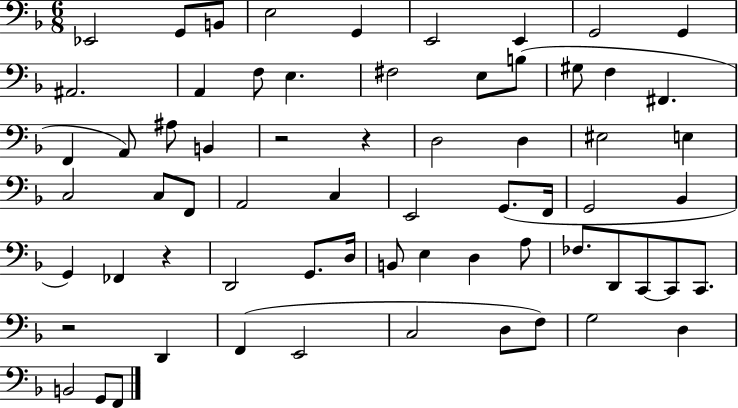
X:1
T:
M:6/8
L:1/8
K:F clef=bass
_E,,4 G,, =B,, | E,4 G,,2 | E,,4 E,,2 | G,,4 G,,2 |
^A,,6 | A,,2 F, E,3 | ^F,4 E, (=B, | ^G, F,2 ^F,,3 |
F,,2 A,,) ^A, =B,,2 | z4 z2 | D,4 D,2 | ^E,4 =E,2 |
C,4 C, F,, | A,,4 C,2 | E,,4 (G,,3/2 F,,/2 | G,,4 B,,2 |
G,,2) _F,,2 z2 | D,,4 G,,3/2 D,/2 | =B,, E,2 D,2 A, | _F,3/2 D,, C,,- C,, C,,3/2 |
z4 D,,2 | (F,,2 E,,4 | C,4 D, F,) | G,4 D,2 |
=B,,4 G,, F,, |]